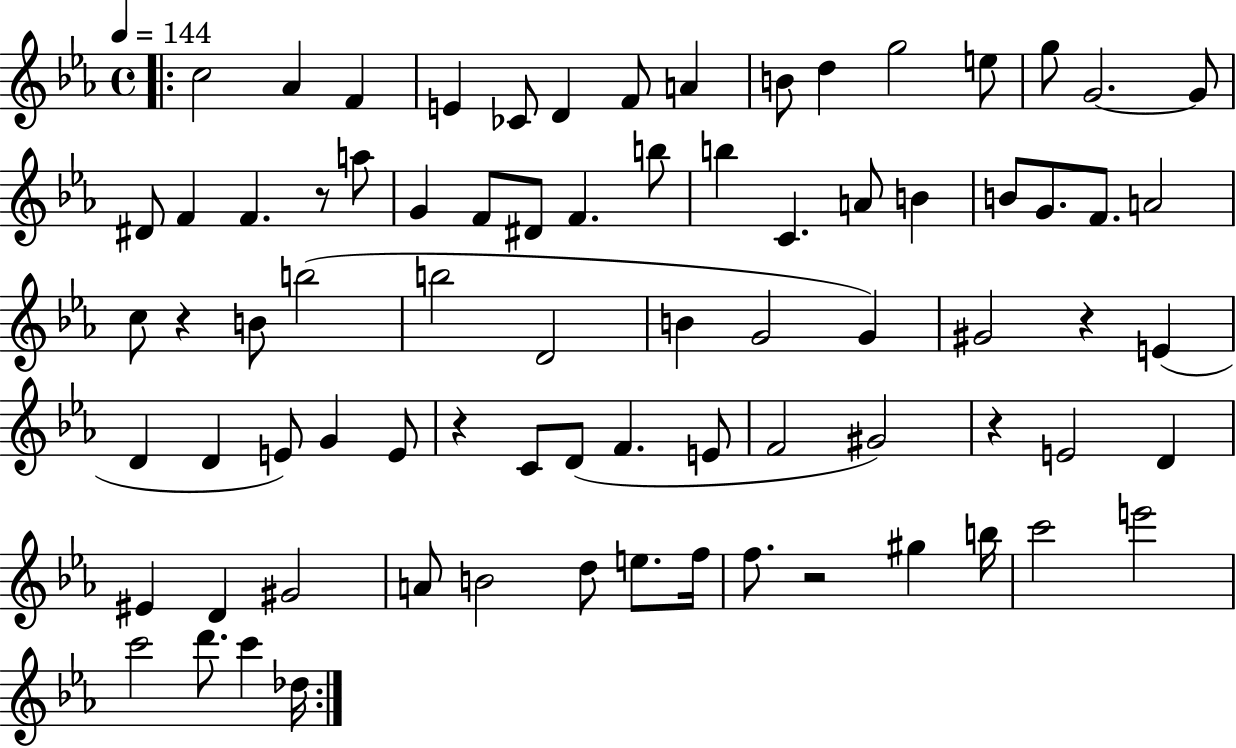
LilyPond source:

{
  \clef treble
  \time 4/4
  \defaultTimeSignature
  \key ees \major
  \tempo 4 = 144
  \repeat volta 2 { \bar ".|:" c''2 aes'4 f'4 | e'4 ces'8 d'4 f'8 a'4 | b'8 d''4 g''2 e''8 | g''8 g'2.~ g'8 | \break dis'8 f'4 f'4. r8 a''8 | g'4 f'8 dis'8 f'4. b''8 | b''4 c'4. a'8 b'4 | b'8 g'8. f'8. a'2 | \break c''8 r4 b'8 b''2( | b''2 d'2 | b'4 g'2 g'4) | gis'2 r4 e'4( | \break d'4 d'4 e'8) g'4 e'8 | r4 c'8 d'8( f'4. e'8 | f'2 gis'2) | r4 e'2 d'4 | \break eis'4 d'4 gis'2 | a'8 b'2 d''8 e''8. f''16 | f''8. r2 gis''4 b''16 | c'''2 e'''2 | \break c'''2 d'''8. c'''4 des''16 | }
}